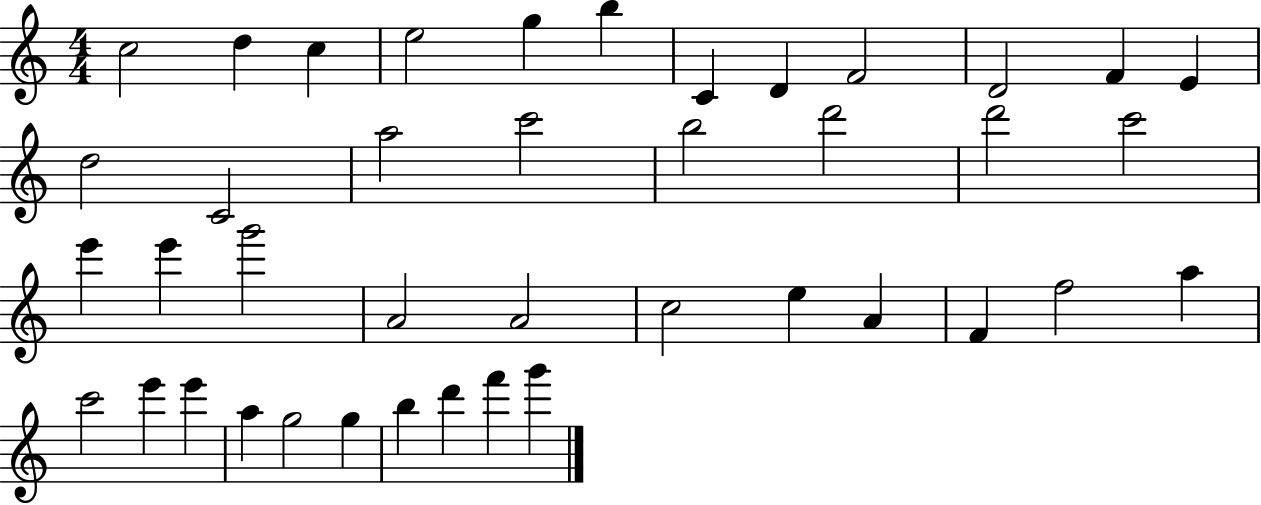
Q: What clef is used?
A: treble